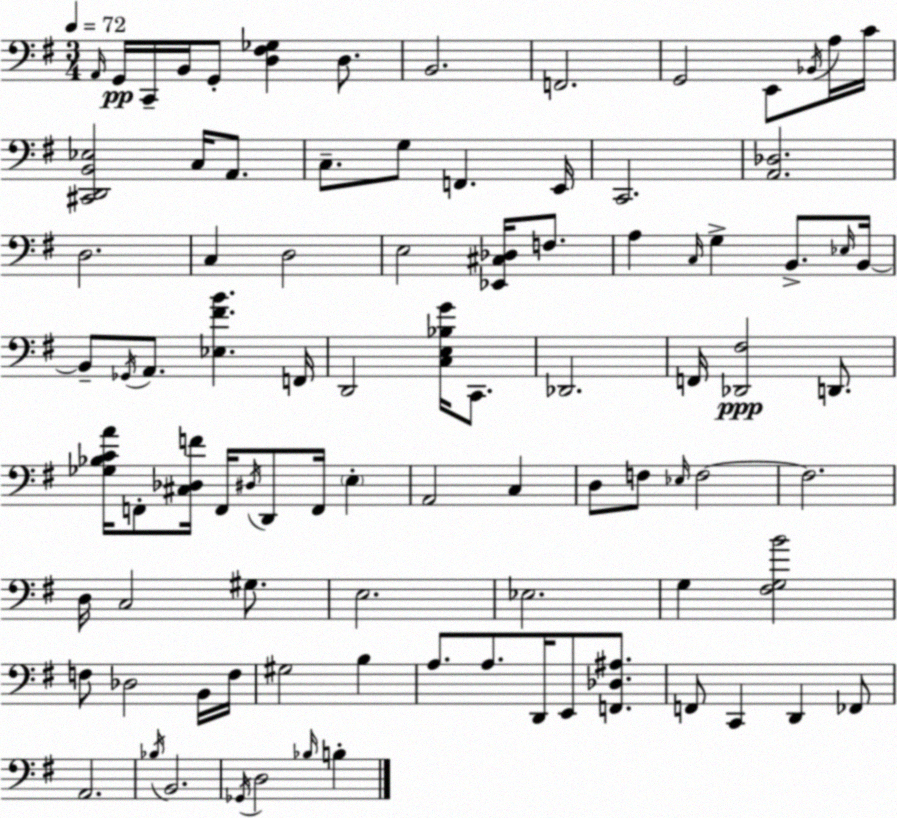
X:1
T:
M:3/4
L:1/8
Q:1/4=72
K:Em clef=bass
{A,,/2} !pp!G,,/2 !tenuto!C,,/2 B,,/2 .G,, [D,F,_G,]2 D,3/2 | B,,6 | =F,,6 | G,,4 E,, {/_B,,/2} A,/2 C/2 |
[^C,,D,,B,,_E,]4 =C,/2 A,,3/2 | !tenuto!C,3/2 G, =F,,3 E,,/2 | C,,6 | [A,,_D,]6 |
D,6 | C,2 D,4 | E,4 [_E,,^C,_D,]/2 =F,3/2 | A,2 {C,/2} !accent!G,2 !accent!B,,3/2 {_E,/2} B,,/2- |
!tenuto!B,, {/_G,,/2} A,,3/2 [_E,FB]3 =F,,/2 | D,,4 [C,E,_B,G]/2 C,,3/2 | _D,,6 | =F,,/2 !ppp![_D,,^F,]4 =D,,3/2 |
[_G,_B,CA]/2 .=F,, [^C,_D,=F]/2 =F,,/2 {/^D,/2} =D,, =F,,/2 .E,2 | A,,4 C,2 | D, =F, {_E,/2} =F,4- | =F,6 |
D,/2 C,4 ^G,3/2 | E,6 | _E,6 | G,2 [F,G,B]4 |
=F, _D,4 B,,/2 =F,/2 | ^G,4 B,2 | A,3/2 A,3/2 D,,/2 E,, [=F,,_D,^A,]3/2 | =F,, C,,2 D,,2 _F,, |
A,,6 | {/_B,/2} =B,,6 | {/_G,,/2} D,4 {_B,/2} .=B,2 |]